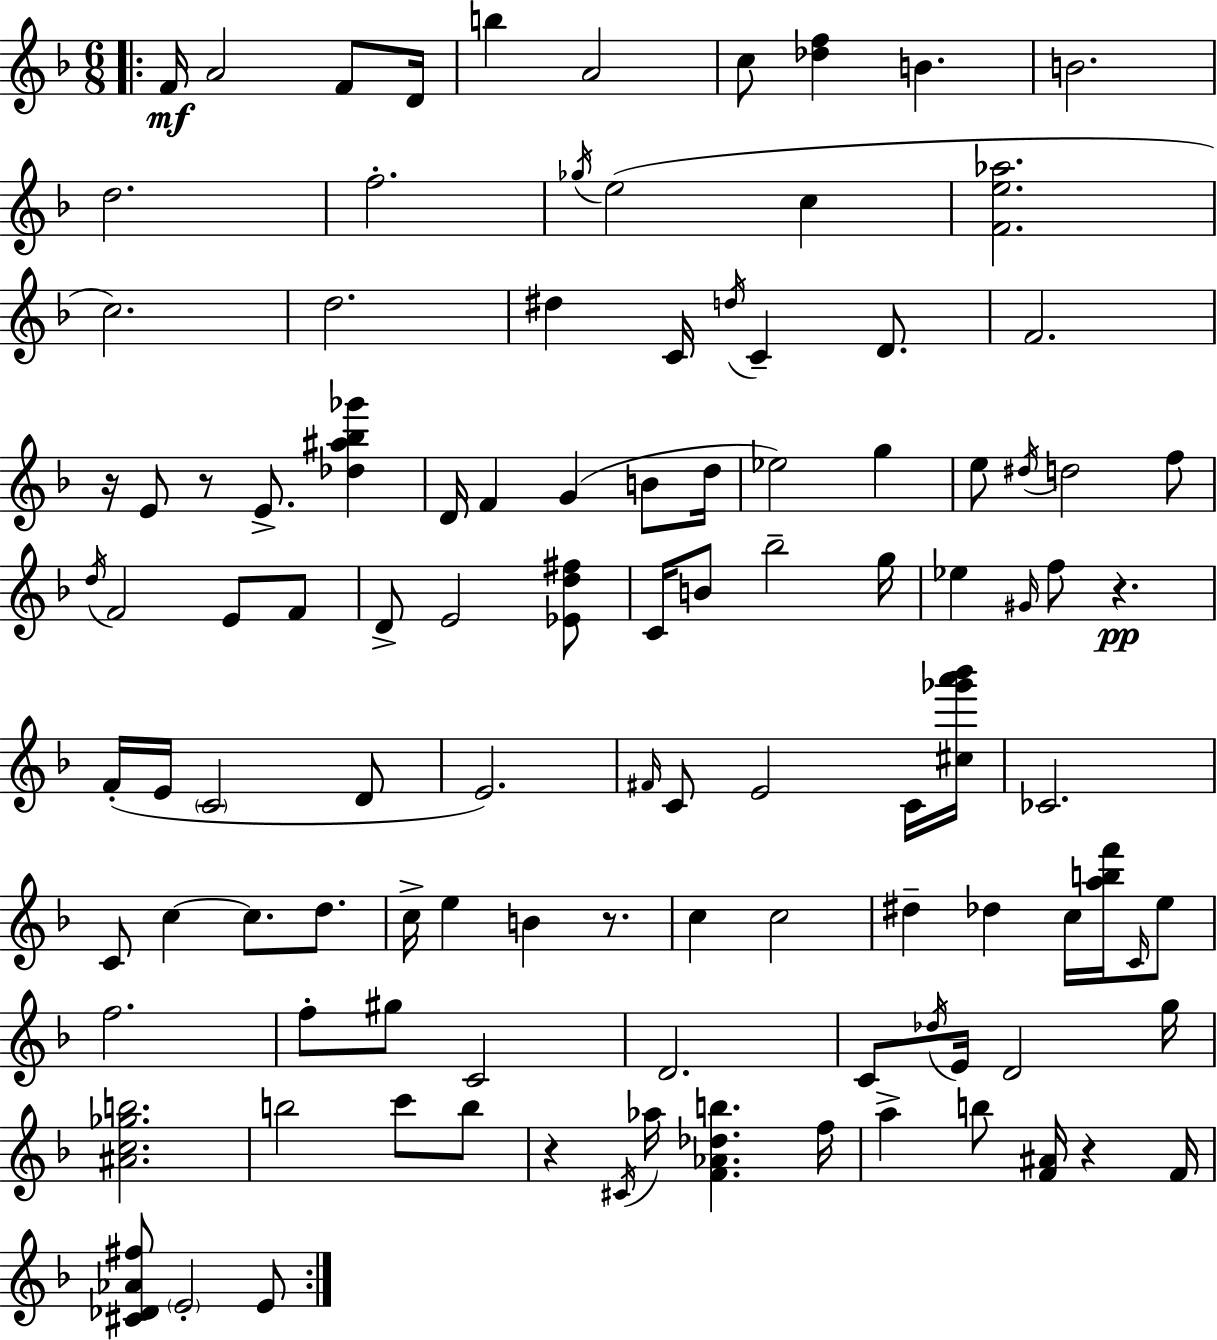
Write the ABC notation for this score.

X:1
T:
M:6/8
L:1/8
K:F
|: !mf!F/2 A4 F D/2 | =b2 A4 | c [_df]2 =B3 | =B6 |
d6 | .f6 | {/_g/2} (e4 c2 | [Fe_a]6 |
c6) | d6 | ^d2 C/2 {/=d/2} !tenuto!C2 =D3/2 | F6 |
z/2 E z !accent!E3/2 [_d^ab_g']2 | D/2 F2 (G2 =B d/2 | _e4) g2 | e {/^d/2} =d4 f |
{/d/2} F4 E F | !accent!D E4 [_Ed^f] | C/2 =B !tenuto!_b4 g/2 | _e2 {^G/2} f !pp!z3 |
(.F/2 E/2 C4 D | E6) | {^F/2} C E4 C/2 [^c_g'a'b']/2 | _C6 |
C c2- c3/2 d3/2 | !accent!c/2 e2 =B2 z3/2 | c2 c4 | !tenuto!^d2 _d2 c/2 [a=bf']/2 {C/2} e |
f6 | .f ^g C4 | D6 | C {/_d/2} E/2 =D4 g/2 |
[^Ac_g=b]6 | =b4 c' =b | z2 {/^C/2} _a/2 [F_A_d=b]3 f/2 | !accent!a2 =b [F^A]/2 z2 F/2 |
[^C_D_A^f] .E4 E :|